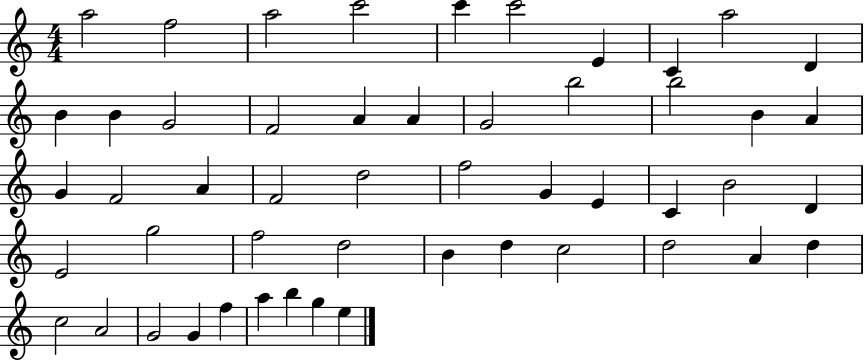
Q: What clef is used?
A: treble